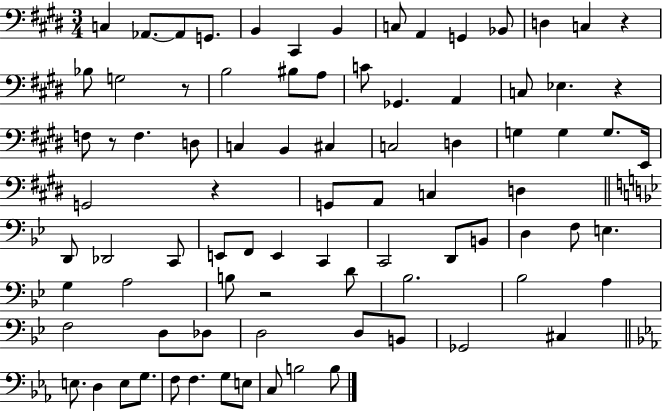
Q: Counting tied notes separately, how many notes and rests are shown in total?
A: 85